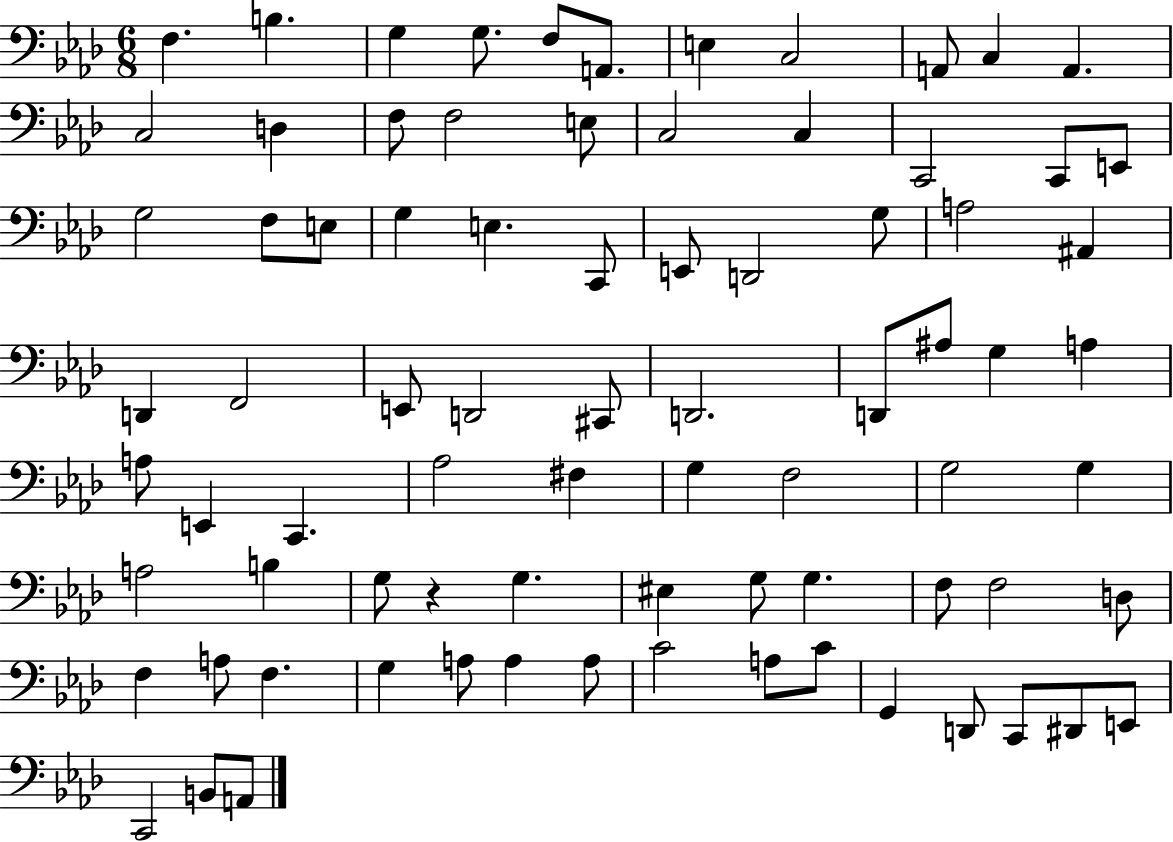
{
  \clef bass
  \numericTimeSignature
  \time 6/8
  \key aes \major
  f4. b4. | g4 g8. f8 a,8. | e4 c2 | a,8 c4 a,4. | \break c2 d4 | f8 f2 e8 | c2 c4 | c,2 c,8 e,8 | \break g2 f8 e8 | g4 e4. c,8 | e,8 d,2 g8 | a2 ais,4 | \break d,4 f,2 | e,8 d,2 cis,8 | d,2. | d,8 ais8 g4 a4 | \break a8 e,4 c,4. | aes2 fis4 | g4 f2 | g2 g4 | \break a2 b4 | g8 r4 g4. | eis4 g8 g4. | f8 f2 d8 | \break f4 a8 f4. | g4 a8 a4 a8 | c'2 a8 c'8 | g,4 d,8 c,8 dis,8 e,8 | \break c,2 b,8 a,8 | \bar "|."
}